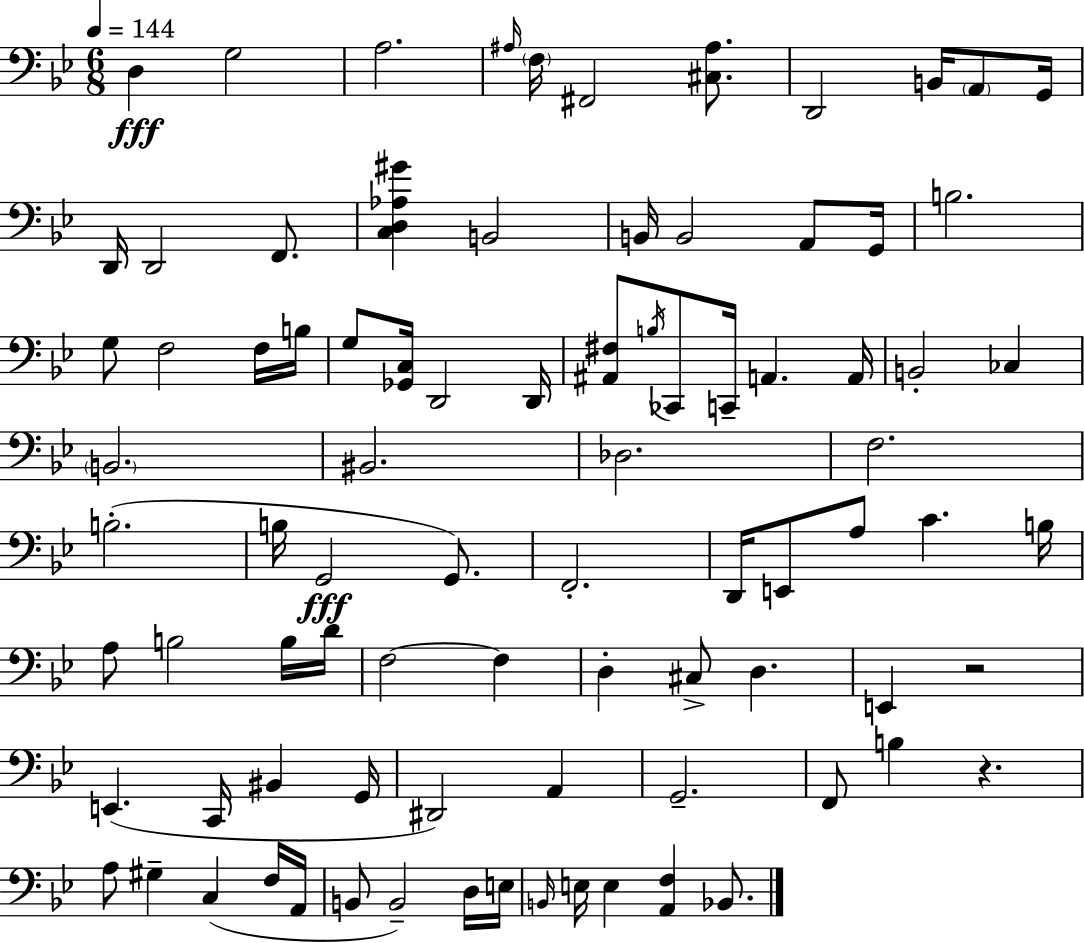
D3/q G3/h A3/h. {A#3/s} F3/s F#2/h [C#3,A#3]/e. D2/h B2/s A2/e G2/s D2/s D2/h F2/e. [C3,D3,Ab3,G#4]/q B2/h B2/s B2/h A2/e G2/s B3/h. G3/e F3/h F3/s B3/s G3/e [Gb2,C3]/s D2/h D2/s [A#2,F#3]/e {B3/s} Cb2/e C2/s A2/q. A2/s B2/h Cb3/q B2/h. B#2/h. Db3/h. F3/h. B3/h. B3/s G2/h G2/e. F2/h. D2/s E2/e A3/e C4/q. B3/s A3/e B3/h B3/s D4/s F3/h F3/q D3/q C#3/e D3/q. E2/q R/h E2/q. C2/s B#2/q G2/s D#2/h A2/q G2/h. F2/e B3/q R/q. A3/e G#3/q C3/q F3/s A2/s B2/e B2/h D3/s E3/s {B2/s} E3/s E3/q [A2,F3]/q Bb2/e.